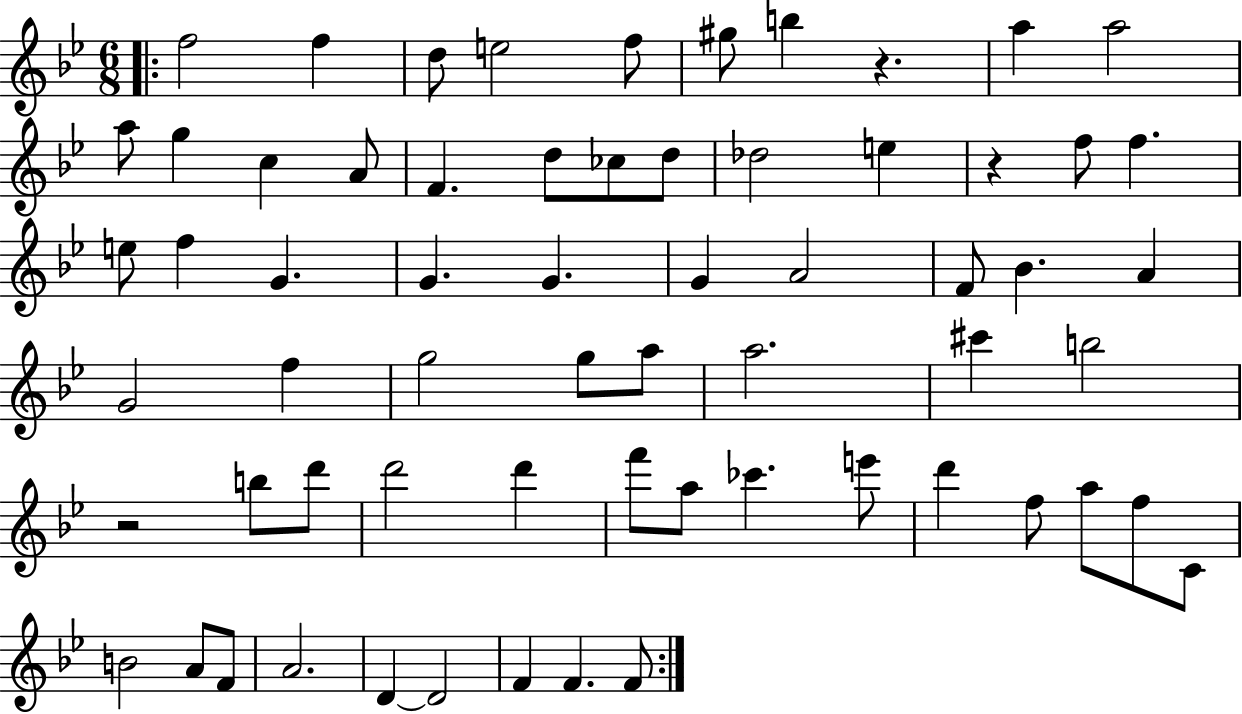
F5/h F5/q D5/e E5/h F5/e G#5/e B5/q R/q. A5/q A5/h A5/e G5/q C5/q A4/e F4/q. D5/e Cb5/e D5/e Db5/h E5/q R/q F5/e F5/q. E5/e F5/q G4/q. G4/q. G4/q. G4/q A4/h F4/e Bb4/q. A4/q G4/h F5/q G5/h G5/e A5/e A5/h. C#6/q B5/h R/h B5/e D6/e D6/h D6/q F6/e A5/e Cb6/q. E6/e D6/q F5/e A5/e F5/e C4/e B4/h A4/e F4/e A4/h. D4/q D4/h F4/q F4/q. F4/e